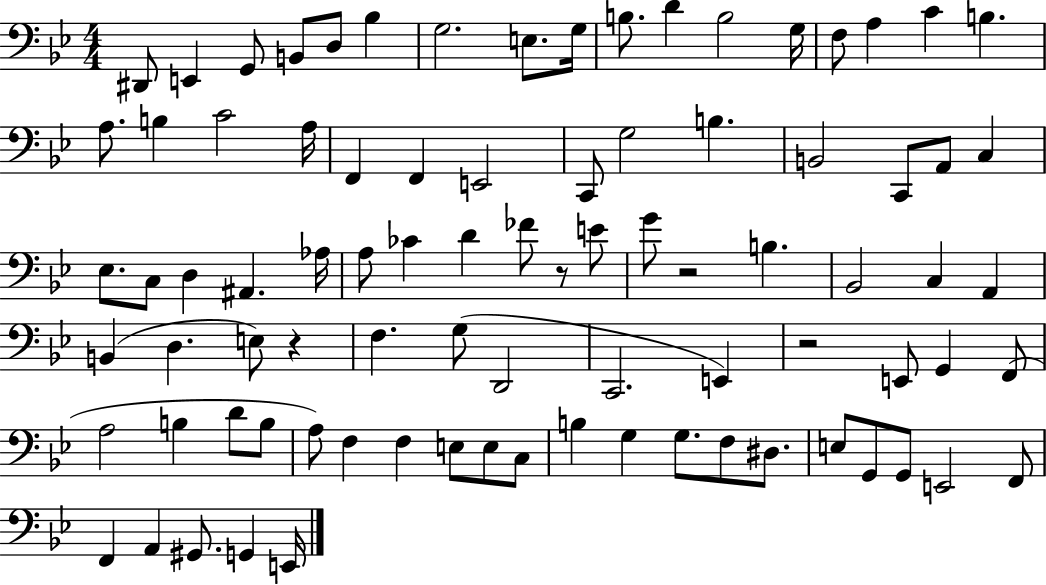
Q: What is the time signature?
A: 4/4